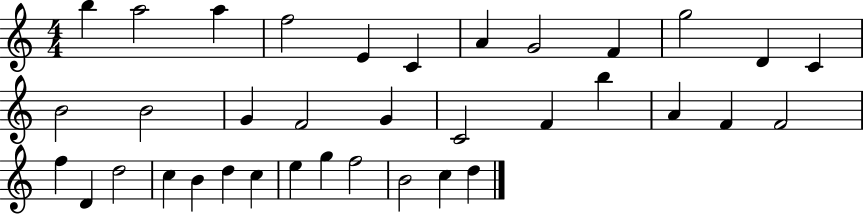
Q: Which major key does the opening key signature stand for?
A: C major